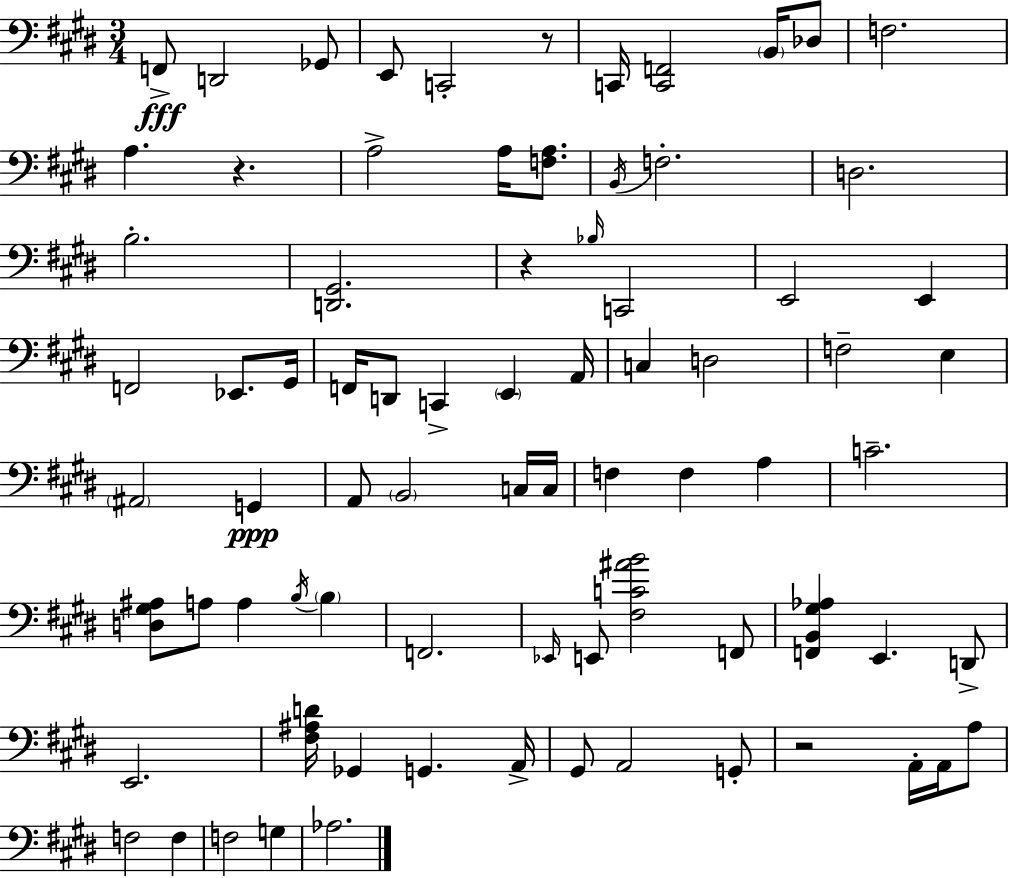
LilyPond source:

{
  \clef bass
  \numericTimeSignature
  \time 3/4
  \key e \major
  f,8->\fff d,2 ges,8 | e,8 c,2-. r8 | c,16 <c, f,>2 \parenthesize b,16 des8 | f2. | \break a4. r4. | a2-> a16 <f a>8. | \acciaccatura { b,16 } f2.-. | d2. | \break b2.-. | <d, gis,>2. | r4 \grace { bes16 } c,2 | e,2 e,4 | \break f,2 ees,8. gis,16 | f,16 d,8 c,4-> \parenthesize e,4 a,16 | c4 d2 | f2-- e4 | \break \parenthesize ais,2 g,4\ppp | a,8 \parenthesize b,2 c16 c16 | f4 f4 a4 | c'2.-- | \break <d gis ais>8 a8 a4 \acciaccatura { b16 } \parenthesize b4 | f,2. | \grace { ees,16 } e,8 <fis c' ais' b'>2 f,8 | <f, b, gis aes>4 e,4. d,8-> | \break e,2. | <fis ais d'>16 ges,4 g,4. a,16-> | gis,8 a,2 g,8-. | r2 a,16-. a,16 a8 | \break f2 f4 | f2 g4 | aes2. | \bar "|."
}